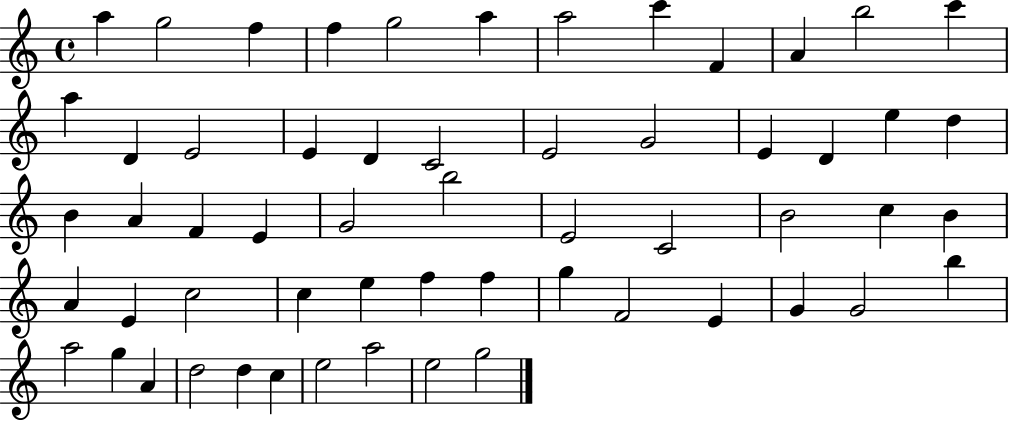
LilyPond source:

{
  \clef treble
  \time 4/4
  \defaultTimeSignature
  \key c \major
  a''4 g''2 f''4 | f''4 g''2 a''4 | a''2 c'''4 f'4 | a'4 b''2 c'''4 | \break a''4 d'4 e'2 | e'4 d'4 c'2 | e'2 g'2 | e'4 d'4 e''4 d''4 | \break b'4 a'4 f'4 e'4 | g'2 b''2 | e'2 c'2 | b'2 c''4 b'4 | \break a'4 e'4 c''2 | c''4 e''4 f''4 f''4 | g''4 f'2 e'4 | g'4 g'2 b''4 | \break a''2 g''4 a'4 | d''2 d''4 c''4 | e''2 a''2 | e''2 g''2 | \break \bar "|."
}